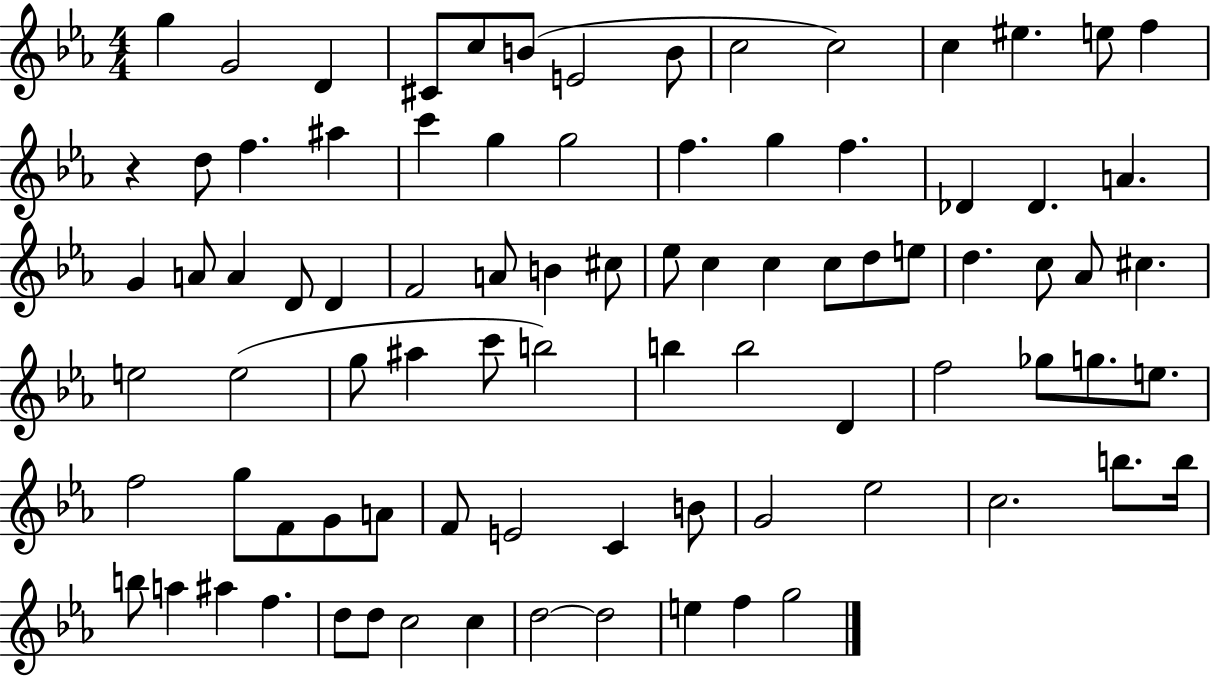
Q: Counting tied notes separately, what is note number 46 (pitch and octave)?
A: E5